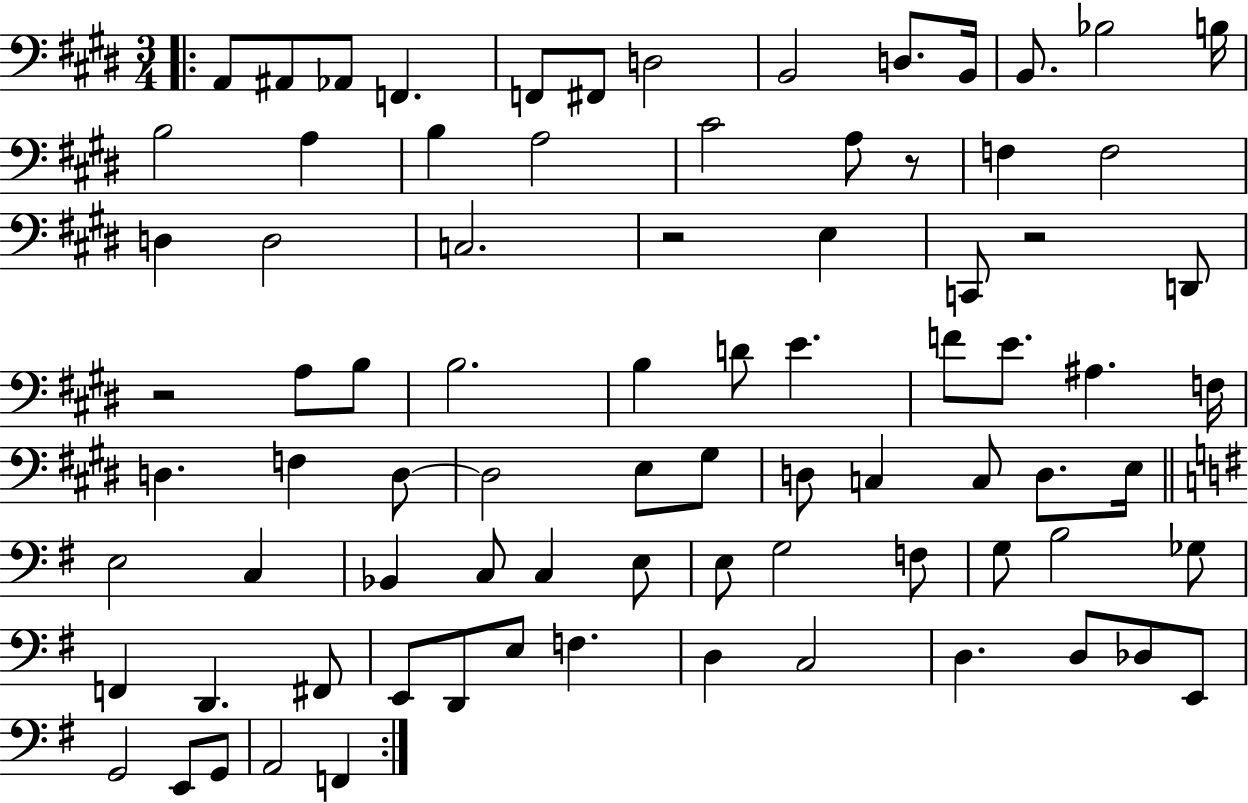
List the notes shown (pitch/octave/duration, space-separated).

A2/e A#2/e Ab2/e F2/q. F2/e F#2/e D3/h B2/h D3/e. B2/s B2/e. Bb3/h B3/s B3/h A3/q B3/q A3/h C#4/h A3/e R/e F3/q F3/h D3/q D3/h C3/h. R/h E3/q C2/e R/h D2/e R/h A3/e B3/e B3/h. B3/q D4/e E4/q. F4/e E4/e. A#3/q. F3/s D3/q. F3/q D3/e D3/h E3/e G#3/e D3/e C3/q C3/e D3/e. E3/s E3/h C3/q Bb2/q C3/e C3/q E3/e E3/e G3/h F3/e G3/e B3/h Gb3/e F2/q D2/q. F#2/e E2/e D2/e E3/e F3/q. D3/q C3/h D3/q. D3/e Db3/e E2/e G2/h E2/e G2/e A2/h F2/q